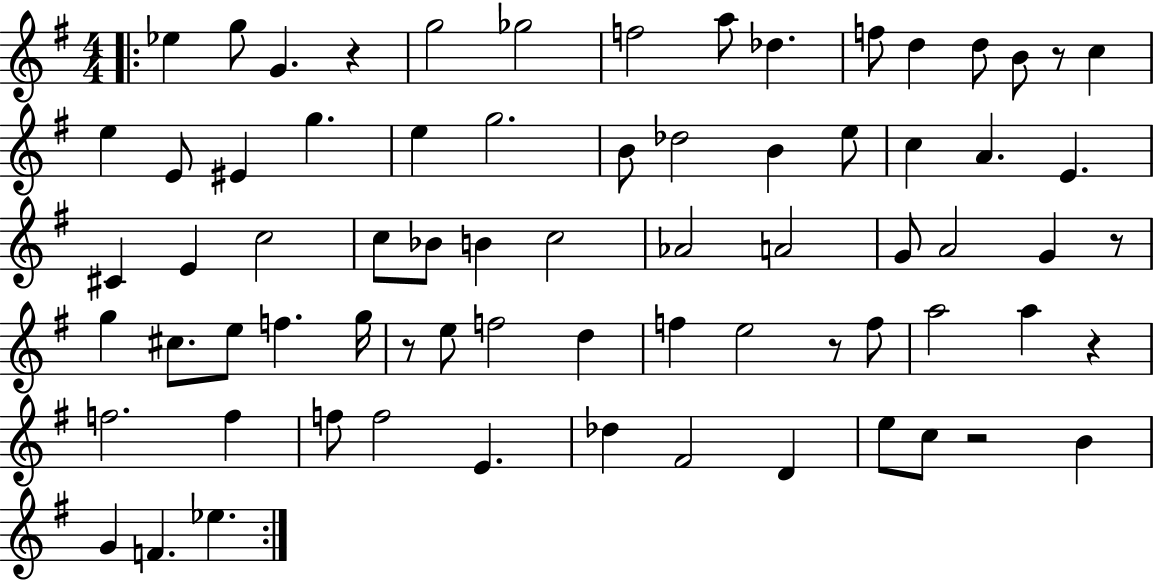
Eb5/q G5/e G4/q. R/q G5/h Gb5/h F5/h A5/e Db5/q. F5/e D5/q D5/e B4/e R/e C5/q E5/q E4/e E#4/q G5/q. E5/q G5/h. B4/e Db5/h B4/q E5/e C5/q A4/q. E4/q. C#4/q E4/q C5/h C5/e Bb4/e B4/q C5/h Ab4/h A4/h G4/e A4/h G4/q R/e G5/q C#5/e. E5/e F5/q. G5/s R/e E5/e F5/h D5/q F5/q E5/h R/e F5/e A5/h A5/q R/q F5/h. F5/q F5/e F5/h E4/q. Db5/q F#4/h D4/q E5/e C5/e R/h B4/q G4/q F4/q. Eb5/q.